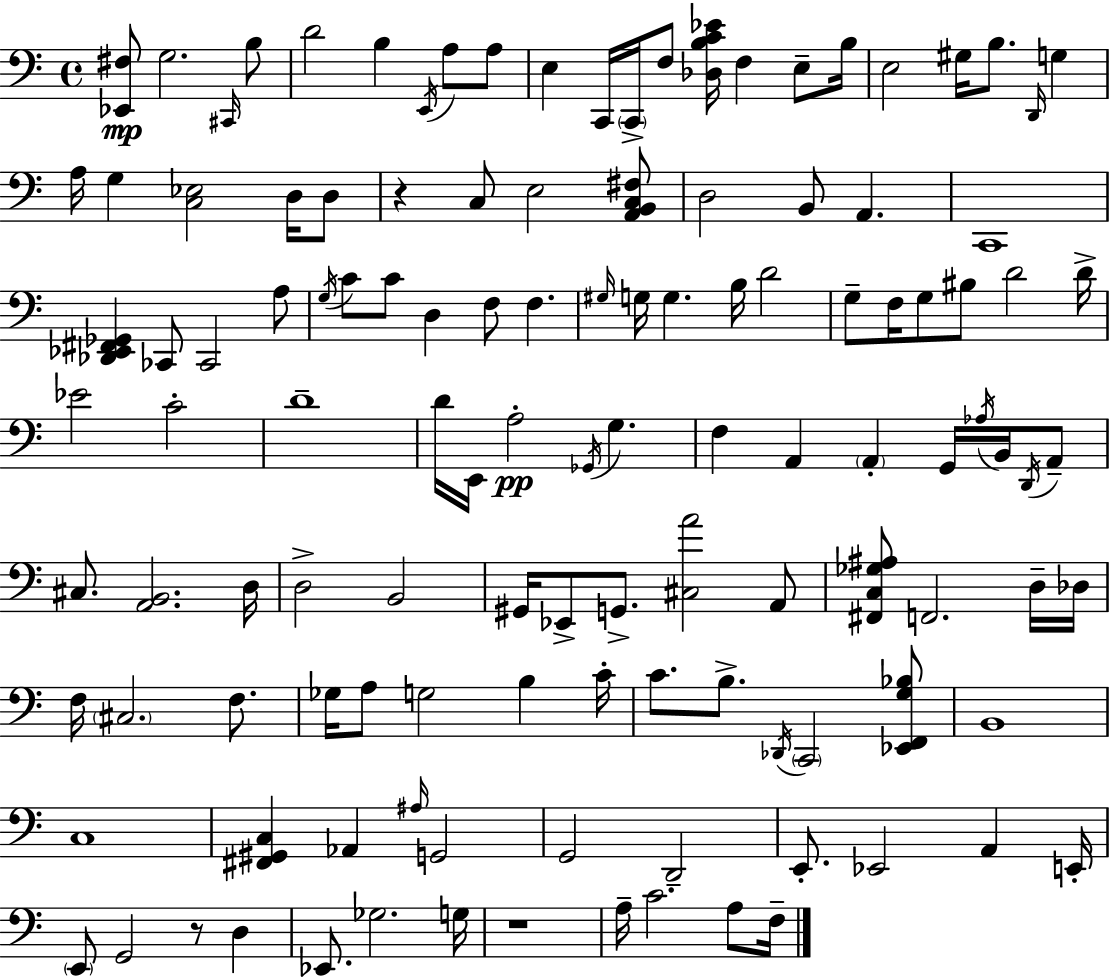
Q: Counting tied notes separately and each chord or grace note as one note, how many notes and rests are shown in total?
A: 123